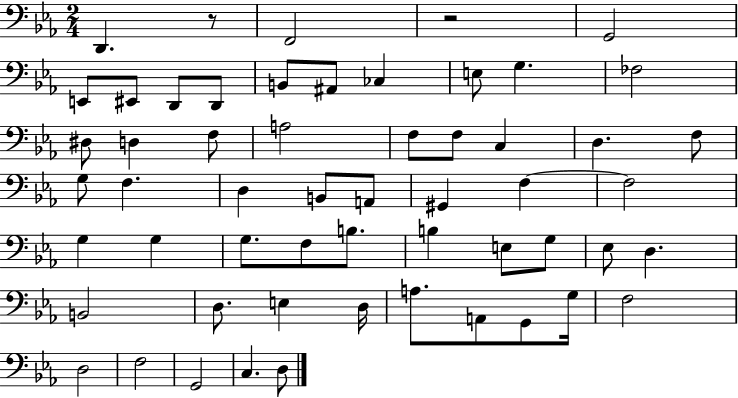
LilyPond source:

{
  \clef bass
  \numericTimeSignature
  \time 2/4
  \key ees \major
  d,4. r8 | f,2 | r2 | g,2 | \break e,8 eis,8 d,8 d,8 | b,8 ais,8 ces4 | e8 g4. | fes2 | \break dis8 d4 f8 | a2 | f8 f8 c4 | d4. f8 | \break g8 f4. | d4 b,8 a,8 | gis,4 f4~ | f2 | \break g4 g4 | g8. f8 b8. | b4 e8 g8 | ees8 d4. | \break b,2 | d8. e4 d16 | a8. a,8 g,8 g16 | f2 | \break d2 | f2 | g,2 | c4. d8 | \break \bar "|."
}